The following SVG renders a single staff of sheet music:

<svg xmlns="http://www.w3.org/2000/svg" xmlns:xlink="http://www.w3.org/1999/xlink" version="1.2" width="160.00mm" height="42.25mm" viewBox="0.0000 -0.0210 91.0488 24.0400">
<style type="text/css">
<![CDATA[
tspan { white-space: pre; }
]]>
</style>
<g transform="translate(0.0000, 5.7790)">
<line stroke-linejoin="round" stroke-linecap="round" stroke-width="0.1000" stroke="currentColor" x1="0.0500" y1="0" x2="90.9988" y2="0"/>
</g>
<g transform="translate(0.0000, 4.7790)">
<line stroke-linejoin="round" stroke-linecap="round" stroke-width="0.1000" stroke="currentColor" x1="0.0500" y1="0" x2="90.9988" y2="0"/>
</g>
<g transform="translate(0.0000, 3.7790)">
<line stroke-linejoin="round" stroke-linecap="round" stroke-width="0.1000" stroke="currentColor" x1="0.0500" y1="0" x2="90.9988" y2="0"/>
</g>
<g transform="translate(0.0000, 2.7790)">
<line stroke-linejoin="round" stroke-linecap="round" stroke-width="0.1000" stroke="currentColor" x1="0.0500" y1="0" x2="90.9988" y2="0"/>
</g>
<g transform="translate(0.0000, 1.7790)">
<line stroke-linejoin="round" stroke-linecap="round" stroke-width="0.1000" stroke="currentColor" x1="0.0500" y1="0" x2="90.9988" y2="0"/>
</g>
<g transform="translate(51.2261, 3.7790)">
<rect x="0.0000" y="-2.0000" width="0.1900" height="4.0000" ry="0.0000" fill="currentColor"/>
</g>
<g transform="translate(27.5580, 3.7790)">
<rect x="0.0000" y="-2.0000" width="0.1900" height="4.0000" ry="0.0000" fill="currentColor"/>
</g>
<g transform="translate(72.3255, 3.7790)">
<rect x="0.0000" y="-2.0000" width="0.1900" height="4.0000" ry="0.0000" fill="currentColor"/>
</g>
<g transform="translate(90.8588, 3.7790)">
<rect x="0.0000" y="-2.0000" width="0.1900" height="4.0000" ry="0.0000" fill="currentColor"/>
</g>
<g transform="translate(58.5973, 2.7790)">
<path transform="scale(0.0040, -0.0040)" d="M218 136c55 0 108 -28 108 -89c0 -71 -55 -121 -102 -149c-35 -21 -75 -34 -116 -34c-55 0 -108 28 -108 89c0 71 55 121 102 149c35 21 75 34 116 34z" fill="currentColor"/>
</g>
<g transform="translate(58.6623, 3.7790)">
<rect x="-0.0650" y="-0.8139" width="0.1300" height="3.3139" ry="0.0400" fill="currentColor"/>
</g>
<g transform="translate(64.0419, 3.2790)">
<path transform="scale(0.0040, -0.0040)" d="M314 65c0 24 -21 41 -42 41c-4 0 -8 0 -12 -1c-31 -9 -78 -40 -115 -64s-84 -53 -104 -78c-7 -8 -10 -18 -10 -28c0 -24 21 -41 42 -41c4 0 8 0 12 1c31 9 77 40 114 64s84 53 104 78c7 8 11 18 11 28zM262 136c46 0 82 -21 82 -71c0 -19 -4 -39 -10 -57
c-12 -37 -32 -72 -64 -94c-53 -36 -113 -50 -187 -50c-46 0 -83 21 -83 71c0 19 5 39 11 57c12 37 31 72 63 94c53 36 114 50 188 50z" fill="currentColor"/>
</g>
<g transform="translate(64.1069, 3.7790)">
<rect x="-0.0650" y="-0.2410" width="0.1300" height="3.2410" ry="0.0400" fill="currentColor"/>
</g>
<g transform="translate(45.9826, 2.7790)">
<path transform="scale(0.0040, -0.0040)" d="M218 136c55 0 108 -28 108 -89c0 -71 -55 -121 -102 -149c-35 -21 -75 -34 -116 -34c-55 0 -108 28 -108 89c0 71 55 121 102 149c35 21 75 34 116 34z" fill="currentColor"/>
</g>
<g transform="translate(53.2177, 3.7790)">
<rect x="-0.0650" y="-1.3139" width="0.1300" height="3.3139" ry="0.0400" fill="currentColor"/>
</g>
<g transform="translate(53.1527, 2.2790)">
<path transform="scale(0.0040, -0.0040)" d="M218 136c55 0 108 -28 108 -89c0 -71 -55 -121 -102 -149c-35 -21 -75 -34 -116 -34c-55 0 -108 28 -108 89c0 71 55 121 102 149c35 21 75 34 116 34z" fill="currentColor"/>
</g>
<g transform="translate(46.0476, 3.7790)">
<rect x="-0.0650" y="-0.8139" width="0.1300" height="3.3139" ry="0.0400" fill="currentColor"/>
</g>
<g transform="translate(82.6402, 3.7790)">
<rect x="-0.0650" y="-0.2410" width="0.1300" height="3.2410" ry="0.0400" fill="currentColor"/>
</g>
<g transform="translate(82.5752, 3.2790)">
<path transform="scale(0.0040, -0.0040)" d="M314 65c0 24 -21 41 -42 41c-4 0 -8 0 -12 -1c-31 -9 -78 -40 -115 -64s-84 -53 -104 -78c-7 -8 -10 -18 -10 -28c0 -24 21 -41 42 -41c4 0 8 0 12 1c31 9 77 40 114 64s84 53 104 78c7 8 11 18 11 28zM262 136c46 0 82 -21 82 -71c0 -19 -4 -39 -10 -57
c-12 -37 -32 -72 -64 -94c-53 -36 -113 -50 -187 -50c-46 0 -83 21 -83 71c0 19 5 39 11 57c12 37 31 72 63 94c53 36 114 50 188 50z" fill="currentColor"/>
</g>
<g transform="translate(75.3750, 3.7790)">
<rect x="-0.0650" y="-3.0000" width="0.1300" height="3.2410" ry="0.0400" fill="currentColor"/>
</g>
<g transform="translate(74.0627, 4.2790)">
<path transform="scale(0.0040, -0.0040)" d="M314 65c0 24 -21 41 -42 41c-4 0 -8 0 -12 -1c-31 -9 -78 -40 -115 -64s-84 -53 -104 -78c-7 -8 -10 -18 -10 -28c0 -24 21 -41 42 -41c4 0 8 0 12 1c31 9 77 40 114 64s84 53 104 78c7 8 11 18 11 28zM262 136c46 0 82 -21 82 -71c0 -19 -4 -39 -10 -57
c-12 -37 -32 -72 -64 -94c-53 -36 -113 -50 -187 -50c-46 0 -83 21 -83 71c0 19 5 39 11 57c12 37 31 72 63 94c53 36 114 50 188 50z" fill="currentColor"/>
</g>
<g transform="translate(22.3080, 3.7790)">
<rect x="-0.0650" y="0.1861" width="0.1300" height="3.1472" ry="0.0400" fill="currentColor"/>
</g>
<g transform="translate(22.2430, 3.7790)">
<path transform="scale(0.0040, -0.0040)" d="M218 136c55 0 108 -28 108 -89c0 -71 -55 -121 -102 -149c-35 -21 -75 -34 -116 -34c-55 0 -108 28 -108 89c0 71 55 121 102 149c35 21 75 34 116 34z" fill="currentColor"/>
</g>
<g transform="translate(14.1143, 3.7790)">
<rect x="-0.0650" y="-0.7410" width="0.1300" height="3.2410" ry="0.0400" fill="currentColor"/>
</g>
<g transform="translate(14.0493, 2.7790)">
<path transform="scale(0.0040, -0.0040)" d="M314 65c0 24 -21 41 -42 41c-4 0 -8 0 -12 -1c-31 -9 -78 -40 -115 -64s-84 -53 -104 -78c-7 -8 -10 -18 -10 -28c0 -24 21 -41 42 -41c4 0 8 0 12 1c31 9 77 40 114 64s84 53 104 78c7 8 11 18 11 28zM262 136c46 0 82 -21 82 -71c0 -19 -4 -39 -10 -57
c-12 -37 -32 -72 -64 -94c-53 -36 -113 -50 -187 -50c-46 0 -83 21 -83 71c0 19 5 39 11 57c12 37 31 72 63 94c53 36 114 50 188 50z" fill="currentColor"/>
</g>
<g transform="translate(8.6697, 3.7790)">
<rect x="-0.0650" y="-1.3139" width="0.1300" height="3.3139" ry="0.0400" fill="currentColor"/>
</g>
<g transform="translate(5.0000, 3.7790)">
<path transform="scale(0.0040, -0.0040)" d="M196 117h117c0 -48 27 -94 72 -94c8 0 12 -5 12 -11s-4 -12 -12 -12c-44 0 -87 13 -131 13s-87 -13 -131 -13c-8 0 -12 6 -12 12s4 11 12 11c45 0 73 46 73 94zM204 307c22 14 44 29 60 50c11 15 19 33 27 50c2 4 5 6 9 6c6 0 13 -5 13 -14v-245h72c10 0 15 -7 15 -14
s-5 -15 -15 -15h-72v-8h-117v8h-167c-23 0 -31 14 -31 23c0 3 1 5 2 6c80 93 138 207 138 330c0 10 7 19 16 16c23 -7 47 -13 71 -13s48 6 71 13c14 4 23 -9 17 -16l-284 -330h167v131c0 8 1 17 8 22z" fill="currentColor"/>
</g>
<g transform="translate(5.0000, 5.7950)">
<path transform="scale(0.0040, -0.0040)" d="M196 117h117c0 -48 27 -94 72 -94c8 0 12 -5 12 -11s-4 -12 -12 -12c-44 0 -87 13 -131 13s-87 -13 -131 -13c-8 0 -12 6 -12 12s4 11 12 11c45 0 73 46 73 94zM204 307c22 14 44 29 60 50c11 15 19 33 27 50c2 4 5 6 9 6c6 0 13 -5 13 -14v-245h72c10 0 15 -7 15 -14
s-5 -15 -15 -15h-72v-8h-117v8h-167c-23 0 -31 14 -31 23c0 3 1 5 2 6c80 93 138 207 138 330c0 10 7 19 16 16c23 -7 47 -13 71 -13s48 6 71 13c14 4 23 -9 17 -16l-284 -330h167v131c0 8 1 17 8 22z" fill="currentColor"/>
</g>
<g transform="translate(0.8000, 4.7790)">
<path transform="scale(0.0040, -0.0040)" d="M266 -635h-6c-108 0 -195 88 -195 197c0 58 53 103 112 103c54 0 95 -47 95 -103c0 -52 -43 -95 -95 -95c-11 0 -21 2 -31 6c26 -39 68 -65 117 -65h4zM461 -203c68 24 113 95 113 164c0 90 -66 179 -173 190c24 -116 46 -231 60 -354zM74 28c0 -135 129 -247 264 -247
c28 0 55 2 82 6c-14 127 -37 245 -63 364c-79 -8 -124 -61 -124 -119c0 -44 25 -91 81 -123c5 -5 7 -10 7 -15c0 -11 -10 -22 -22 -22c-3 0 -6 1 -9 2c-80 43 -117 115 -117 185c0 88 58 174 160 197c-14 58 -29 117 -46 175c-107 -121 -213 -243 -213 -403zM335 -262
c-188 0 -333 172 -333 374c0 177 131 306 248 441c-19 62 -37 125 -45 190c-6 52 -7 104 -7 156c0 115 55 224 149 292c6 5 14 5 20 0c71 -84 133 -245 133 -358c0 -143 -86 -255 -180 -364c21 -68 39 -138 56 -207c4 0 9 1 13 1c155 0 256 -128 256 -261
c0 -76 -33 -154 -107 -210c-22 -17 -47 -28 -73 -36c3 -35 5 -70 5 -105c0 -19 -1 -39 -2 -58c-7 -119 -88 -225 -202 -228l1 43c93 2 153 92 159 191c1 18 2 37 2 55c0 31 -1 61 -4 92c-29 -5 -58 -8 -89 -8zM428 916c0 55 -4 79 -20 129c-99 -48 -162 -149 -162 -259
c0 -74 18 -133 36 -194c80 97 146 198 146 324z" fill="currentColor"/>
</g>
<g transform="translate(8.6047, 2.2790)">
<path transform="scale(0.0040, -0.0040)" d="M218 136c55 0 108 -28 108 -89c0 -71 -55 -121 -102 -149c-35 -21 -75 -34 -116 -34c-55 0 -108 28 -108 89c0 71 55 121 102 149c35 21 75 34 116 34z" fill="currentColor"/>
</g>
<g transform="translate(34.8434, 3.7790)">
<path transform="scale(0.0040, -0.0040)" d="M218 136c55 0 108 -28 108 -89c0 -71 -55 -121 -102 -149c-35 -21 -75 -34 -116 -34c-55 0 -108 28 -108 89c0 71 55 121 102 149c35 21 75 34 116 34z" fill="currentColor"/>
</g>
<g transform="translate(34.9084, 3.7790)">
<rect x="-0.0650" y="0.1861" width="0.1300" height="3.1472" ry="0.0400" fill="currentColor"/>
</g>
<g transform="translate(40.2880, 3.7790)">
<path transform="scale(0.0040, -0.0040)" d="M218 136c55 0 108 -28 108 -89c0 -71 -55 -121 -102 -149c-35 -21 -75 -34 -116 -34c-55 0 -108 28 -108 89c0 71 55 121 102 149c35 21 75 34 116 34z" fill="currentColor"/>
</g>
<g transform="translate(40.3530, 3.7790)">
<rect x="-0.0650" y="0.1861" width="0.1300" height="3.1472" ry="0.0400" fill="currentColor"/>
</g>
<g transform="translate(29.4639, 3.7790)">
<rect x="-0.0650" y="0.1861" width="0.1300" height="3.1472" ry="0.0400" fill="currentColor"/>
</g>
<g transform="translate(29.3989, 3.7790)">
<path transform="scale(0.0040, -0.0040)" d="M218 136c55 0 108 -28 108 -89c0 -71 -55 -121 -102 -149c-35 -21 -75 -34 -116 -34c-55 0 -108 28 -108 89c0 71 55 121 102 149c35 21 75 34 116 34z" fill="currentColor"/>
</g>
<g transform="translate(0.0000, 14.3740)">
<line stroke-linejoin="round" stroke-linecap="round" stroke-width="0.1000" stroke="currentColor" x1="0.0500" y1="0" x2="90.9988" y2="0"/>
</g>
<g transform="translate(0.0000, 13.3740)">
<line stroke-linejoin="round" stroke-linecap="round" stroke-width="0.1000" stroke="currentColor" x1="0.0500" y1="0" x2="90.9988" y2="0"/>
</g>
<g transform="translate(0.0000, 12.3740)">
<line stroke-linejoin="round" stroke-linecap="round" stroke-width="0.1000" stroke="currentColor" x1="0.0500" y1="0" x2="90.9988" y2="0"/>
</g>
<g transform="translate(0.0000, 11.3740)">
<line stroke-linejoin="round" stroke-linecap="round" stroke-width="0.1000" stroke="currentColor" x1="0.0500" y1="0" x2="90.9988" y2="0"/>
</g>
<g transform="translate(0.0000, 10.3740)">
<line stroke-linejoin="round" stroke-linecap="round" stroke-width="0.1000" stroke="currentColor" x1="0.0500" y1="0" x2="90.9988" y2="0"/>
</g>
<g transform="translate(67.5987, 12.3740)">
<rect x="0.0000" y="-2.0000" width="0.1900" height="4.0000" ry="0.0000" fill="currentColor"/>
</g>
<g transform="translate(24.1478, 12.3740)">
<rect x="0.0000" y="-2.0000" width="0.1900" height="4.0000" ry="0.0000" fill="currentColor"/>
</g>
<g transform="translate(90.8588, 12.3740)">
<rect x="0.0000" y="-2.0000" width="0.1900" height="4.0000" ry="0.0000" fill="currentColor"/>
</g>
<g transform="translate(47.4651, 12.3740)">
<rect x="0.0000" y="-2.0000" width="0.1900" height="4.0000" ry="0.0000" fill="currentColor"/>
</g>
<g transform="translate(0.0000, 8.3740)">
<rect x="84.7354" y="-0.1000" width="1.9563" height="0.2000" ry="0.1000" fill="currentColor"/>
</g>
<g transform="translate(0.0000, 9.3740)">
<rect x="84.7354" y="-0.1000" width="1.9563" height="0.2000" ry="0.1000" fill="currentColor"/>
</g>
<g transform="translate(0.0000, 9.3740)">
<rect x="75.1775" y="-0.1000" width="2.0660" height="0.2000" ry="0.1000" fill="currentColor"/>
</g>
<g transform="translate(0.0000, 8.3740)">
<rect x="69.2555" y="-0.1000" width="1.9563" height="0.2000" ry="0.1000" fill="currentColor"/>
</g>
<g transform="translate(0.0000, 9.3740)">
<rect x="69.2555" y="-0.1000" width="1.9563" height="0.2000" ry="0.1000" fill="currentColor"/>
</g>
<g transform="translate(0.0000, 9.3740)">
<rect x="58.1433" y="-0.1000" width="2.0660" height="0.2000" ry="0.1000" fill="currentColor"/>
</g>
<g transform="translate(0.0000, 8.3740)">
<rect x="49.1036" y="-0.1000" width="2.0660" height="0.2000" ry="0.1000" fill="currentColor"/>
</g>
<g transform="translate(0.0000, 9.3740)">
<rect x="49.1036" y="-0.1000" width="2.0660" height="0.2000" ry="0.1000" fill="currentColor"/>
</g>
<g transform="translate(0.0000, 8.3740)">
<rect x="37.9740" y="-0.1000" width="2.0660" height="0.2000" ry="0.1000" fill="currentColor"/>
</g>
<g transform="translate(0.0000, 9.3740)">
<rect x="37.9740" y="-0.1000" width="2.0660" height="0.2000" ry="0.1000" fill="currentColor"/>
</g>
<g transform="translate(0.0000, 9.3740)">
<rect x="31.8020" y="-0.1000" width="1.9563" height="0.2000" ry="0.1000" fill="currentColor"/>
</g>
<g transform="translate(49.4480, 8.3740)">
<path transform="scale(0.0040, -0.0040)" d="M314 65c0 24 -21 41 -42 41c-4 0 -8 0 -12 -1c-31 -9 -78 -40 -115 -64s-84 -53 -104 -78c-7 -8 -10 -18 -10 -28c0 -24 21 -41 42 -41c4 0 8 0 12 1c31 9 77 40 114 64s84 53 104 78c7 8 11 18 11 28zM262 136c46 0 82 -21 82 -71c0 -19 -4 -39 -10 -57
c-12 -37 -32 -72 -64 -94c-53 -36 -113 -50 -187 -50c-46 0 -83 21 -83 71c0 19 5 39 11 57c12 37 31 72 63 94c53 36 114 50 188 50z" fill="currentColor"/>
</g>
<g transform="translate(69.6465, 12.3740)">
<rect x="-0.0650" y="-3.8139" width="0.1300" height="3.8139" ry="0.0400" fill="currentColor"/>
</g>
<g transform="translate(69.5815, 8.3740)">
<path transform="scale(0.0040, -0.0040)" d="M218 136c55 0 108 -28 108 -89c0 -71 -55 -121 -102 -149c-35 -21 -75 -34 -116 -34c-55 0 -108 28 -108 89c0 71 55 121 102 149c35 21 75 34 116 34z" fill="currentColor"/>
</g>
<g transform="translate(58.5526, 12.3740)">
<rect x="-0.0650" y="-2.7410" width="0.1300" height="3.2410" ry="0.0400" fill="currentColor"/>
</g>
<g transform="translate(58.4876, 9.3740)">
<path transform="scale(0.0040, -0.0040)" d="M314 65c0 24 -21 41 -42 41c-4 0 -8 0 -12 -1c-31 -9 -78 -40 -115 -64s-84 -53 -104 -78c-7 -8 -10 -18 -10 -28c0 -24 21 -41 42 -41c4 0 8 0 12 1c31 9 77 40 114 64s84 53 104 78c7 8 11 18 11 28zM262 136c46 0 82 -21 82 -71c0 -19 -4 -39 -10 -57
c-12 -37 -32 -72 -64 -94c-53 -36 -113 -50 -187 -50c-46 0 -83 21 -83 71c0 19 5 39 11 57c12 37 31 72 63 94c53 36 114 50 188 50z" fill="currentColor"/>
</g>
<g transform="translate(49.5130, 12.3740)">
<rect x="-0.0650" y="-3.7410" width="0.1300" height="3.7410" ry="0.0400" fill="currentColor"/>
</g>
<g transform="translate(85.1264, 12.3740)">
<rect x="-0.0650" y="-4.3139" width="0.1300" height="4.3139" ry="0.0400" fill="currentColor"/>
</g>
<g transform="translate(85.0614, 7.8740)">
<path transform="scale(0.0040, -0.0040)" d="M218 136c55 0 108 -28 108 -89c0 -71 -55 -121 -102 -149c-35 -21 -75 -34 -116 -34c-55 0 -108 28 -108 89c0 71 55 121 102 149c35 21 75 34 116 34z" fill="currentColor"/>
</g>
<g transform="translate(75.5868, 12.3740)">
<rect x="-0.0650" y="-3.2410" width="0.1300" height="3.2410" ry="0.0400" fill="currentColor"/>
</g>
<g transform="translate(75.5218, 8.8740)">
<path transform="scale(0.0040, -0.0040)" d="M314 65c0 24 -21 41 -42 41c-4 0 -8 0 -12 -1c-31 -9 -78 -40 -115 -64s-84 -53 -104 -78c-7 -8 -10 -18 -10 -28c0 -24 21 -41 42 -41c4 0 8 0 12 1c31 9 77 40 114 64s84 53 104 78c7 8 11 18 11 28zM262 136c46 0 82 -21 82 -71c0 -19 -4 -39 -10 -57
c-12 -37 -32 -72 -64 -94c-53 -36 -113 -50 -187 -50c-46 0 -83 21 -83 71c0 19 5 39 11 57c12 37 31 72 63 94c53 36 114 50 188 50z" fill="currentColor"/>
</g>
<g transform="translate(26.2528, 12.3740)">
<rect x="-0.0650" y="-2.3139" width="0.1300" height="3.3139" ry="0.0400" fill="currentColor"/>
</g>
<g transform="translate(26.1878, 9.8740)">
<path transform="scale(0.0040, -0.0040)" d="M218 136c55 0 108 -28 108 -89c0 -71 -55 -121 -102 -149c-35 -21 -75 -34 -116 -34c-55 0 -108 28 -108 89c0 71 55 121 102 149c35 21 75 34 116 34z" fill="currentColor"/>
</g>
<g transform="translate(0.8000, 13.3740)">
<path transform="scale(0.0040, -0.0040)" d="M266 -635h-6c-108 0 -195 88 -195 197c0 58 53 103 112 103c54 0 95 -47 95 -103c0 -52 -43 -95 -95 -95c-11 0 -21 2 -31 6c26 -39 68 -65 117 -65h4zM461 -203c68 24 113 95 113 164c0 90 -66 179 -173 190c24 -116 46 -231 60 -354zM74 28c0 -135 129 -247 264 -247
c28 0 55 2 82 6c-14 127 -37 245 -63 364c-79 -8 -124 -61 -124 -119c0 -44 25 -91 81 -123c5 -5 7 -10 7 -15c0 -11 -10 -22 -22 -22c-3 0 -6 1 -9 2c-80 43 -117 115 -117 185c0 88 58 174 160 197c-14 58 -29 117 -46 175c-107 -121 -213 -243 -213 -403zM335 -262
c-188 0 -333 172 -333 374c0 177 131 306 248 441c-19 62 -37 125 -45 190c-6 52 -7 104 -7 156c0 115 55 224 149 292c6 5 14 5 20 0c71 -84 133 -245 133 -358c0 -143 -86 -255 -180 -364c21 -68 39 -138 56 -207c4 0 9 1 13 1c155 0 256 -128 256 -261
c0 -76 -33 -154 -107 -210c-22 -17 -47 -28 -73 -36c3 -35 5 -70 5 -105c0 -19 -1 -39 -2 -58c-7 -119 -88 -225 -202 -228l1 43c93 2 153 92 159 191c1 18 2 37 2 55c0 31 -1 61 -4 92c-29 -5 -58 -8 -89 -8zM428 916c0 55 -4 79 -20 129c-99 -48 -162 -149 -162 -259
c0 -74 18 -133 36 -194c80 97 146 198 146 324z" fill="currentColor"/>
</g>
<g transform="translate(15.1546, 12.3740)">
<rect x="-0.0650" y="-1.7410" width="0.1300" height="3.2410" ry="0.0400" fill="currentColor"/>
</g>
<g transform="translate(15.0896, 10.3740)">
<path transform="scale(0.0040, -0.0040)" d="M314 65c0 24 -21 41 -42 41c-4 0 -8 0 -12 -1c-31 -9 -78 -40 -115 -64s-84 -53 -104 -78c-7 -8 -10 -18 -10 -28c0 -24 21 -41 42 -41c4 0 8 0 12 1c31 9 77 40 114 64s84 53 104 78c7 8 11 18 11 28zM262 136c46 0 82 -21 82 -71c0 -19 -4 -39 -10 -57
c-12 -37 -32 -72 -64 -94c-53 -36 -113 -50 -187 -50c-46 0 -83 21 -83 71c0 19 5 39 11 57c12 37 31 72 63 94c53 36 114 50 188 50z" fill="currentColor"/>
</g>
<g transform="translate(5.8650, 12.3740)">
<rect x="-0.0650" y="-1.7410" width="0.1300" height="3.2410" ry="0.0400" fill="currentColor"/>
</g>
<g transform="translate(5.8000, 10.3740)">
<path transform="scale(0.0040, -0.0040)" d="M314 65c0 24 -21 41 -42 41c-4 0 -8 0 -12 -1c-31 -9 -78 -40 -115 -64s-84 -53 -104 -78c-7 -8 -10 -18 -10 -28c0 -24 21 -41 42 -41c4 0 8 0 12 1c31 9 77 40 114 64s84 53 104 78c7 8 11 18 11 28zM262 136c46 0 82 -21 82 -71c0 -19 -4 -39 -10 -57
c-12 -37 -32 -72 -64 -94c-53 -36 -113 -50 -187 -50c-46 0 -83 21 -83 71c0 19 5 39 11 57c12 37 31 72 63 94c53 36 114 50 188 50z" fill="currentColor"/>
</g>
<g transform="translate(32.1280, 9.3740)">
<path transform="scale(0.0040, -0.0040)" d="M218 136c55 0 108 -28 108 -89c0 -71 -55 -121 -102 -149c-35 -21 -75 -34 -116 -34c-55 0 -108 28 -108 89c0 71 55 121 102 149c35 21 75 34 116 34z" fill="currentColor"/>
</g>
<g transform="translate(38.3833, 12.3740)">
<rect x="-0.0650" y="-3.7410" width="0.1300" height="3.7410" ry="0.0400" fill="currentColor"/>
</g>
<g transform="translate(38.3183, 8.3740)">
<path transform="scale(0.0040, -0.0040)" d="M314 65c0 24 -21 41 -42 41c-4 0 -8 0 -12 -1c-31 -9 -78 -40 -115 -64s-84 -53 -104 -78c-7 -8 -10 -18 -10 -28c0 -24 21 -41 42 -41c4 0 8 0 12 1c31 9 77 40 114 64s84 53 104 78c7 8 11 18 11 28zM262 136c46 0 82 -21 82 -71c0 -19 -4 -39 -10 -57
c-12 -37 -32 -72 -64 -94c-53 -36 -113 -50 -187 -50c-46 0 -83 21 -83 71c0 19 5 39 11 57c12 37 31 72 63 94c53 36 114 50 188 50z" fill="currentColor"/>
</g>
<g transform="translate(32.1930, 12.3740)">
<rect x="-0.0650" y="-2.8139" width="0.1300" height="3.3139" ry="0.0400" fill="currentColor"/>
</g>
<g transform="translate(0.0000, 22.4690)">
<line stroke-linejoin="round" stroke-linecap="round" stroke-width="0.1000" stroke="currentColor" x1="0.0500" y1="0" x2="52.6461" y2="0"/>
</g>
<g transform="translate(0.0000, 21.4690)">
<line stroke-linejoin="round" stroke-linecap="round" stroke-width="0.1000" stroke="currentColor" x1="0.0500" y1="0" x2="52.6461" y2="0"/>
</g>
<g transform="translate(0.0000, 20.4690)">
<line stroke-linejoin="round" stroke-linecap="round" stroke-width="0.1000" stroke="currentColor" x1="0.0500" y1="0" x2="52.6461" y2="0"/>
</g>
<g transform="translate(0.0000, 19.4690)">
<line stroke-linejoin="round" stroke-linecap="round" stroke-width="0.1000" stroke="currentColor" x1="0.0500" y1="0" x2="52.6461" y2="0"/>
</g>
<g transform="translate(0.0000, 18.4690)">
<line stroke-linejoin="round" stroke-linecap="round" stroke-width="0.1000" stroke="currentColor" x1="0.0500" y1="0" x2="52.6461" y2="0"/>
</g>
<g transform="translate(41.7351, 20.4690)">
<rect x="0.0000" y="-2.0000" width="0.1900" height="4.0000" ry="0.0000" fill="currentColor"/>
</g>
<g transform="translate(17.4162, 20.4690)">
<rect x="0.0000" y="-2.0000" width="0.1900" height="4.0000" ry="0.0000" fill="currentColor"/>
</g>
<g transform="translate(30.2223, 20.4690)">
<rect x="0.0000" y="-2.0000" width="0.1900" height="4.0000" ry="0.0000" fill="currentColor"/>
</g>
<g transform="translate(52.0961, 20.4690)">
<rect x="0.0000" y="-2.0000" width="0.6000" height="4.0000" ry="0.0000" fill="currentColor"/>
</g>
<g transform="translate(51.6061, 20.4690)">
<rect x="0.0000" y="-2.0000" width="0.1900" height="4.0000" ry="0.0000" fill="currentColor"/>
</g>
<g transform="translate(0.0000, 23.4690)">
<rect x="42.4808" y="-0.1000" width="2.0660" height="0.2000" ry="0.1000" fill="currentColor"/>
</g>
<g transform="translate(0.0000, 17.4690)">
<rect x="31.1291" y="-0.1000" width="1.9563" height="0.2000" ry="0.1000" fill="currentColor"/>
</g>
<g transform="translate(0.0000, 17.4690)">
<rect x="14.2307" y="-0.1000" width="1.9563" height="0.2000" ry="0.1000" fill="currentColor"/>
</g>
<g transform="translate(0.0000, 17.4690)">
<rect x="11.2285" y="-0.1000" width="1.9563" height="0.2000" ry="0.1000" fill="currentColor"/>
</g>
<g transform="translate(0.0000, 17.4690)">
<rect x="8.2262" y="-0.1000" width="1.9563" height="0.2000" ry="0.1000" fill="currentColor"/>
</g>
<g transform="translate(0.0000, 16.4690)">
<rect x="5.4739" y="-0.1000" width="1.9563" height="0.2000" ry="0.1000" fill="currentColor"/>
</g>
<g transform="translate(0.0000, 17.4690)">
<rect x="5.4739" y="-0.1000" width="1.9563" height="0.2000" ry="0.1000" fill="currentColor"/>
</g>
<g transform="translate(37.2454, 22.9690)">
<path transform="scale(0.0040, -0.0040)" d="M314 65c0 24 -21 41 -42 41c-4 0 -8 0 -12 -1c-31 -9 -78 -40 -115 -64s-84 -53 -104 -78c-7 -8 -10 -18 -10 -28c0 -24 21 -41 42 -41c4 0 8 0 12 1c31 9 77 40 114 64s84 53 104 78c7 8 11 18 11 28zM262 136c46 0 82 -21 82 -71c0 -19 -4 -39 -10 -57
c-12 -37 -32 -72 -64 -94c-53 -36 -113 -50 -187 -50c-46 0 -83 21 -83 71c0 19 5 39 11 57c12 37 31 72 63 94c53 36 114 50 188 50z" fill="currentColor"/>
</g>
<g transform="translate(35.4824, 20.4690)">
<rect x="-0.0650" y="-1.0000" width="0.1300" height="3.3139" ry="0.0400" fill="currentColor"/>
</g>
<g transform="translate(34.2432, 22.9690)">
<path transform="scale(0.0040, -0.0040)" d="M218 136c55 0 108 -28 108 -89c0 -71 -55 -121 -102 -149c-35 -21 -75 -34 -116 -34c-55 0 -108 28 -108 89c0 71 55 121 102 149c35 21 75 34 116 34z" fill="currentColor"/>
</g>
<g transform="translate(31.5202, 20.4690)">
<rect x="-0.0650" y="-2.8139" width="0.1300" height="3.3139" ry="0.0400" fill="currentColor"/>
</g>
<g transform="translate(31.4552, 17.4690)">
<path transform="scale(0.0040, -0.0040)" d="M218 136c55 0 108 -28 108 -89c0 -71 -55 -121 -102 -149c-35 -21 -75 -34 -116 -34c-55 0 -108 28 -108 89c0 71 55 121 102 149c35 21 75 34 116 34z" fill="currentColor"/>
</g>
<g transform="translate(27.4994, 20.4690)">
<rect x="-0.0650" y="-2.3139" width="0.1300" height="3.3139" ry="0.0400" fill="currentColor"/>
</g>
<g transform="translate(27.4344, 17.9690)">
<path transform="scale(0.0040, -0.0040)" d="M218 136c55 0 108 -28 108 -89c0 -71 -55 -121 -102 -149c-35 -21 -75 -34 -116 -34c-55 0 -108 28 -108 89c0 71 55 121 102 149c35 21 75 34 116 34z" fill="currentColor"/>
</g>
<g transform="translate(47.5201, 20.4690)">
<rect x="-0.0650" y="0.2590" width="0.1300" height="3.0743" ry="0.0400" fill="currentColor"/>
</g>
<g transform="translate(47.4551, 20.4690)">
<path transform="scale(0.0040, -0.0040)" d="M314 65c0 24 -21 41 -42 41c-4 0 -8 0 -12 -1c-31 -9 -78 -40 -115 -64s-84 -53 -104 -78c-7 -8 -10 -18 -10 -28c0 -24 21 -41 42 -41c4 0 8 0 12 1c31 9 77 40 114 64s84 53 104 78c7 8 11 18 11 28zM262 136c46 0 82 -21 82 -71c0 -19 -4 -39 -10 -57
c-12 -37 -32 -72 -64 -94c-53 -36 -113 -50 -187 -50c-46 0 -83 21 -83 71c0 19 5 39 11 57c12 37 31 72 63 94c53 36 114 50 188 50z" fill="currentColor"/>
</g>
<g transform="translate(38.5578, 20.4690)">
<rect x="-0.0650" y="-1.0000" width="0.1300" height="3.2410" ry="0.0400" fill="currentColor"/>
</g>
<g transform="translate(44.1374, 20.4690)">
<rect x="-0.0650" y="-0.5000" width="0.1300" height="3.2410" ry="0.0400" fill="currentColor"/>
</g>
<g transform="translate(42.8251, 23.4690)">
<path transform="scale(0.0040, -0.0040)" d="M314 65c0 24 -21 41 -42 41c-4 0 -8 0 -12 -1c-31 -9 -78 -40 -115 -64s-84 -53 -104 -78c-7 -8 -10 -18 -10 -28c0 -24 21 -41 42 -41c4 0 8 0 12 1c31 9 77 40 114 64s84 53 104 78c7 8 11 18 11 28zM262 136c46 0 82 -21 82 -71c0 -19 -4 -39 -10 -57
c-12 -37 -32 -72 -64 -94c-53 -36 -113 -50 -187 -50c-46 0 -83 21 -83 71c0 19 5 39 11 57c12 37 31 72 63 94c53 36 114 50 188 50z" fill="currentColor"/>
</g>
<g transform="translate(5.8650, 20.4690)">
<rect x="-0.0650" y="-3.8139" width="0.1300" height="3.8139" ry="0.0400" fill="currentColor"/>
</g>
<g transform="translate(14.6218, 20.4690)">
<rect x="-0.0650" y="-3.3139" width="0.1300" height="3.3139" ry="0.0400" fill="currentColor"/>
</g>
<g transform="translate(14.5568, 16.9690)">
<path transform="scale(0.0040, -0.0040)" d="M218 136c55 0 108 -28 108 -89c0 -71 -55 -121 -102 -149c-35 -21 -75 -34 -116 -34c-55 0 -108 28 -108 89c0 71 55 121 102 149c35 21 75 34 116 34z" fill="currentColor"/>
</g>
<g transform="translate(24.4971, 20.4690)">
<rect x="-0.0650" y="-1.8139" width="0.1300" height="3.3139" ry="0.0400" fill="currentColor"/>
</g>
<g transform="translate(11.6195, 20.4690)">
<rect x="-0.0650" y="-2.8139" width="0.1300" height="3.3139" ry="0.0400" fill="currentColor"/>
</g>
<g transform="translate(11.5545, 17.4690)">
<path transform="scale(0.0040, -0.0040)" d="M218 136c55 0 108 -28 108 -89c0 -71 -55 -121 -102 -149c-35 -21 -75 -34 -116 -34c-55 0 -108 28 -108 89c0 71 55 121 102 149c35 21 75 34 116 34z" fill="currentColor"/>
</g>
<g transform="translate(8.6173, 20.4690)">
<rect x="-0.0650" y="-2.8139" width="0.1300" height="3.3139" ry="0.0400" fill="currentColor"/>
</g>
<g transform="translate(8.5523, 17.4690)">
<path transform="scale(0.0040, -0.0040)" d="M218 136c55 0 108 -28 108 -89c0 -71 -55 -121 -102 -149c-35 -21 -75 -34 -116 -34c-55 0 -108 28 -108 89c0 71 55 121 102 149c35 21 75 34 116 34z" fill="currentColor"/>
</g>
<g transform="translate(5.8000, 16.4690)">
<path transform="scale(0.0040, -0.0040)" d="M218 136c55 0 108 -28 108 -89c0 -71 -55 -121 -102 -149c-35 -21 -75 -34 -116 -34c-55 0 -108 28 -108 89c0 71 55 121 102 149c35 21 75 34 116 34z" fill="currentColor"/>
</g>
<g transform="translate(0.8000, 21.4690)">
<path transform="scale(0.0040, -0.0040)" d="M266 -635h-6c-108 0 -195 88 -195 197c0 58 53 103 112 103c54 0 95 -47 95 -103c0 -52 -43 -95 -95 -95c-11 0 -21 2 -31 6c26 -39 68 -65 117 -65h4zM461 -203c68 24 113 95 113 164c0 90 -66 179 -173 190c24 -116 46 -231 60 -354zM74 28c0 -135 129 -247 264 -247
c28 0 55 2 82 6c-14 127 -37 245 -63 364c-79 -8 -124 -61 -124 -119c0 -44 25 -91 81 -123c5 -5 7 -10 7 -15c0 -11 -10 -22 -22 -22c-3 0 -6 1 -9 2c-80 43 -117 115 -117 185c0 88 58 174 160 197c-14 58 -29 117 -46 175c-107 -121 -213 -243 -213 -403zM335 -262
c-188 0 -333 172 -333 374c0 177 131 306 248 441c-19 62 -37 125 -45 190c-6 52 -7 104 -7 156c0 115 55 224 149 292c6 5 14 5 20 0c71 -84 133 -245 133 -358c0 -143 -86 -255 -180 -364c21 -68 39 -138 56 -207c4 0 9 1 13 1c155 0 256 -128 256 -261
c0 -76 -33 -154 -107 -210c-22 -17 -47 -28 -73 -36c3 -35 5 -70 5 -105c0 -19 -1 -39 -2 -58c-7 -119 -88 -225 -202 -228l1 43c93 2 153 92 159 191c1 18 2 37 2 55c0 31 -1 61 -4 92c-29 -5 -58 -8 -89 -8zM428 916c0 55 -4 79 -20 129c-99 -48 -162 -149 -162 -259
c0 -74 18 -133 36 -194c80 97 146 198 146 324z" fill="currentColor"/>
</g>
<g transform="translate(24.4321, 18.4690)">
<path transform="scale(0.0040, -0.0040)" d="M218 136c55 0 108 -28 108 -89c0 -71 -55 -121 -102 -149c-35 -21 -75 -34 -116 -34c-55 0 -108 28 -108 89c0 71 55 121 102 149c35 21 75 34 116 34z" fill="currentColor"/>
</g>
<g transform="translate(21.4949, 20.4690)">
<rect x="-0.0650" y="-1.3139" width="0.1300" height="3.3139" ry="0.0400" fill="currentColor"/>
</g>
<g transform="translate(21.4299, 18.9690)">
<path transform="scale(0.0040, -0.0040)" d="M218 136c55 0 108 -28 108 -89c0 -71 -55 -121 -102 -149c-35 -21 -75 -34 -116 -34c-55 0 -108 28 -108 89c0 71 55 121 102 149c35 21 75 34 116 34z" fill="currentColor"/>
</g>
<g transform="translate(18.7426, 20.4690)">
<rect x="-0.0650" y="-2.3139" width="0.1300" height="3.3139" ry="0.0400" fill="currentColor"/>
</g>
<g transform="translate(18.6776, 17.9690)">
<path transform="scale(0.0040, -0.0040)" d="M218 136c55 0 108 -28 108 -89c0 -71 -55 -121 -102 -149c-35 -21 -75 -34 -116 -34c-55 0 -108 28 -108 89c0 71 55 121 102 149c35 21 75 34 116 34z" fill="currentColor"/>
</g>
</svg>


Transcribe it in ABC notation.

X:1
T:
M:4/4
L:1/8
K:C
e2 d4 B2 | B2 B2 B2 d2 | e2 d2 c4 | A4 c4 |
f4 f4 | g2 a2 c'4 | c'4 a4 | c'2 b4 d'2 |
c'2 a2 a2 b2 | g2 e2 f2 g2 | a2 D2 D4 | C4 B4 |]